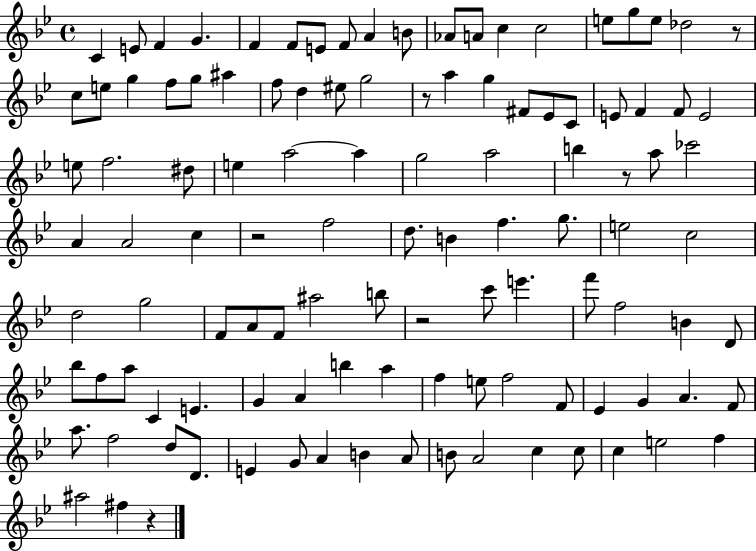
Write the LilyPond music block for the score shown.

{
  \clef treble
  \time 4/4
  \defaultTimeSignature
  \key bes \major
  c'4 e'8 f'4 g'4. | f'4 f'8 e'8 f'8 a'4 b'8 | aes'8 a'8 c''4 c''2 | e''8 g''8 e''8 des''2 r8 | \break c''8 e''8 g''4 f''8 g''8 ais''4 | f''8 d''4 eis''8 g''2 | r8 a''4 g''4 fis'8 ees'8 c'8 | e'8 f'4 f'8 e'2 | \break e''8 f''2. dis''8 | e''4 a''2~ a''4 | g''2 a''2 | b''4 r8 a''8 ces'''2 | \break a'4 a'2 c''4 | r2 f''2 | d''8. b'4 f''4. g''8. | e''2 c''2 | \break d''2 g''2 | f'8 a'8 f'8 ais''2 b''8 | r2 c'''8 e'''4. | f'''8 f''2 b'4 d'8 | \break bes''8 f''8 a''8 c'4 e'4. | g'4 a'4 b''4 a''4 | f''4 e''8 f''2 f'8 | ees'4 g'4 a'4. f'8 | \break a''8. f''2 d''8 d'8. | e'4 g'8 a'4 b'4 a'8 | b'8 a'2 c''4 c''8 | c''4 e''2 f''4 | \break ais''2 fis''4 r4 | \bar "|."
}